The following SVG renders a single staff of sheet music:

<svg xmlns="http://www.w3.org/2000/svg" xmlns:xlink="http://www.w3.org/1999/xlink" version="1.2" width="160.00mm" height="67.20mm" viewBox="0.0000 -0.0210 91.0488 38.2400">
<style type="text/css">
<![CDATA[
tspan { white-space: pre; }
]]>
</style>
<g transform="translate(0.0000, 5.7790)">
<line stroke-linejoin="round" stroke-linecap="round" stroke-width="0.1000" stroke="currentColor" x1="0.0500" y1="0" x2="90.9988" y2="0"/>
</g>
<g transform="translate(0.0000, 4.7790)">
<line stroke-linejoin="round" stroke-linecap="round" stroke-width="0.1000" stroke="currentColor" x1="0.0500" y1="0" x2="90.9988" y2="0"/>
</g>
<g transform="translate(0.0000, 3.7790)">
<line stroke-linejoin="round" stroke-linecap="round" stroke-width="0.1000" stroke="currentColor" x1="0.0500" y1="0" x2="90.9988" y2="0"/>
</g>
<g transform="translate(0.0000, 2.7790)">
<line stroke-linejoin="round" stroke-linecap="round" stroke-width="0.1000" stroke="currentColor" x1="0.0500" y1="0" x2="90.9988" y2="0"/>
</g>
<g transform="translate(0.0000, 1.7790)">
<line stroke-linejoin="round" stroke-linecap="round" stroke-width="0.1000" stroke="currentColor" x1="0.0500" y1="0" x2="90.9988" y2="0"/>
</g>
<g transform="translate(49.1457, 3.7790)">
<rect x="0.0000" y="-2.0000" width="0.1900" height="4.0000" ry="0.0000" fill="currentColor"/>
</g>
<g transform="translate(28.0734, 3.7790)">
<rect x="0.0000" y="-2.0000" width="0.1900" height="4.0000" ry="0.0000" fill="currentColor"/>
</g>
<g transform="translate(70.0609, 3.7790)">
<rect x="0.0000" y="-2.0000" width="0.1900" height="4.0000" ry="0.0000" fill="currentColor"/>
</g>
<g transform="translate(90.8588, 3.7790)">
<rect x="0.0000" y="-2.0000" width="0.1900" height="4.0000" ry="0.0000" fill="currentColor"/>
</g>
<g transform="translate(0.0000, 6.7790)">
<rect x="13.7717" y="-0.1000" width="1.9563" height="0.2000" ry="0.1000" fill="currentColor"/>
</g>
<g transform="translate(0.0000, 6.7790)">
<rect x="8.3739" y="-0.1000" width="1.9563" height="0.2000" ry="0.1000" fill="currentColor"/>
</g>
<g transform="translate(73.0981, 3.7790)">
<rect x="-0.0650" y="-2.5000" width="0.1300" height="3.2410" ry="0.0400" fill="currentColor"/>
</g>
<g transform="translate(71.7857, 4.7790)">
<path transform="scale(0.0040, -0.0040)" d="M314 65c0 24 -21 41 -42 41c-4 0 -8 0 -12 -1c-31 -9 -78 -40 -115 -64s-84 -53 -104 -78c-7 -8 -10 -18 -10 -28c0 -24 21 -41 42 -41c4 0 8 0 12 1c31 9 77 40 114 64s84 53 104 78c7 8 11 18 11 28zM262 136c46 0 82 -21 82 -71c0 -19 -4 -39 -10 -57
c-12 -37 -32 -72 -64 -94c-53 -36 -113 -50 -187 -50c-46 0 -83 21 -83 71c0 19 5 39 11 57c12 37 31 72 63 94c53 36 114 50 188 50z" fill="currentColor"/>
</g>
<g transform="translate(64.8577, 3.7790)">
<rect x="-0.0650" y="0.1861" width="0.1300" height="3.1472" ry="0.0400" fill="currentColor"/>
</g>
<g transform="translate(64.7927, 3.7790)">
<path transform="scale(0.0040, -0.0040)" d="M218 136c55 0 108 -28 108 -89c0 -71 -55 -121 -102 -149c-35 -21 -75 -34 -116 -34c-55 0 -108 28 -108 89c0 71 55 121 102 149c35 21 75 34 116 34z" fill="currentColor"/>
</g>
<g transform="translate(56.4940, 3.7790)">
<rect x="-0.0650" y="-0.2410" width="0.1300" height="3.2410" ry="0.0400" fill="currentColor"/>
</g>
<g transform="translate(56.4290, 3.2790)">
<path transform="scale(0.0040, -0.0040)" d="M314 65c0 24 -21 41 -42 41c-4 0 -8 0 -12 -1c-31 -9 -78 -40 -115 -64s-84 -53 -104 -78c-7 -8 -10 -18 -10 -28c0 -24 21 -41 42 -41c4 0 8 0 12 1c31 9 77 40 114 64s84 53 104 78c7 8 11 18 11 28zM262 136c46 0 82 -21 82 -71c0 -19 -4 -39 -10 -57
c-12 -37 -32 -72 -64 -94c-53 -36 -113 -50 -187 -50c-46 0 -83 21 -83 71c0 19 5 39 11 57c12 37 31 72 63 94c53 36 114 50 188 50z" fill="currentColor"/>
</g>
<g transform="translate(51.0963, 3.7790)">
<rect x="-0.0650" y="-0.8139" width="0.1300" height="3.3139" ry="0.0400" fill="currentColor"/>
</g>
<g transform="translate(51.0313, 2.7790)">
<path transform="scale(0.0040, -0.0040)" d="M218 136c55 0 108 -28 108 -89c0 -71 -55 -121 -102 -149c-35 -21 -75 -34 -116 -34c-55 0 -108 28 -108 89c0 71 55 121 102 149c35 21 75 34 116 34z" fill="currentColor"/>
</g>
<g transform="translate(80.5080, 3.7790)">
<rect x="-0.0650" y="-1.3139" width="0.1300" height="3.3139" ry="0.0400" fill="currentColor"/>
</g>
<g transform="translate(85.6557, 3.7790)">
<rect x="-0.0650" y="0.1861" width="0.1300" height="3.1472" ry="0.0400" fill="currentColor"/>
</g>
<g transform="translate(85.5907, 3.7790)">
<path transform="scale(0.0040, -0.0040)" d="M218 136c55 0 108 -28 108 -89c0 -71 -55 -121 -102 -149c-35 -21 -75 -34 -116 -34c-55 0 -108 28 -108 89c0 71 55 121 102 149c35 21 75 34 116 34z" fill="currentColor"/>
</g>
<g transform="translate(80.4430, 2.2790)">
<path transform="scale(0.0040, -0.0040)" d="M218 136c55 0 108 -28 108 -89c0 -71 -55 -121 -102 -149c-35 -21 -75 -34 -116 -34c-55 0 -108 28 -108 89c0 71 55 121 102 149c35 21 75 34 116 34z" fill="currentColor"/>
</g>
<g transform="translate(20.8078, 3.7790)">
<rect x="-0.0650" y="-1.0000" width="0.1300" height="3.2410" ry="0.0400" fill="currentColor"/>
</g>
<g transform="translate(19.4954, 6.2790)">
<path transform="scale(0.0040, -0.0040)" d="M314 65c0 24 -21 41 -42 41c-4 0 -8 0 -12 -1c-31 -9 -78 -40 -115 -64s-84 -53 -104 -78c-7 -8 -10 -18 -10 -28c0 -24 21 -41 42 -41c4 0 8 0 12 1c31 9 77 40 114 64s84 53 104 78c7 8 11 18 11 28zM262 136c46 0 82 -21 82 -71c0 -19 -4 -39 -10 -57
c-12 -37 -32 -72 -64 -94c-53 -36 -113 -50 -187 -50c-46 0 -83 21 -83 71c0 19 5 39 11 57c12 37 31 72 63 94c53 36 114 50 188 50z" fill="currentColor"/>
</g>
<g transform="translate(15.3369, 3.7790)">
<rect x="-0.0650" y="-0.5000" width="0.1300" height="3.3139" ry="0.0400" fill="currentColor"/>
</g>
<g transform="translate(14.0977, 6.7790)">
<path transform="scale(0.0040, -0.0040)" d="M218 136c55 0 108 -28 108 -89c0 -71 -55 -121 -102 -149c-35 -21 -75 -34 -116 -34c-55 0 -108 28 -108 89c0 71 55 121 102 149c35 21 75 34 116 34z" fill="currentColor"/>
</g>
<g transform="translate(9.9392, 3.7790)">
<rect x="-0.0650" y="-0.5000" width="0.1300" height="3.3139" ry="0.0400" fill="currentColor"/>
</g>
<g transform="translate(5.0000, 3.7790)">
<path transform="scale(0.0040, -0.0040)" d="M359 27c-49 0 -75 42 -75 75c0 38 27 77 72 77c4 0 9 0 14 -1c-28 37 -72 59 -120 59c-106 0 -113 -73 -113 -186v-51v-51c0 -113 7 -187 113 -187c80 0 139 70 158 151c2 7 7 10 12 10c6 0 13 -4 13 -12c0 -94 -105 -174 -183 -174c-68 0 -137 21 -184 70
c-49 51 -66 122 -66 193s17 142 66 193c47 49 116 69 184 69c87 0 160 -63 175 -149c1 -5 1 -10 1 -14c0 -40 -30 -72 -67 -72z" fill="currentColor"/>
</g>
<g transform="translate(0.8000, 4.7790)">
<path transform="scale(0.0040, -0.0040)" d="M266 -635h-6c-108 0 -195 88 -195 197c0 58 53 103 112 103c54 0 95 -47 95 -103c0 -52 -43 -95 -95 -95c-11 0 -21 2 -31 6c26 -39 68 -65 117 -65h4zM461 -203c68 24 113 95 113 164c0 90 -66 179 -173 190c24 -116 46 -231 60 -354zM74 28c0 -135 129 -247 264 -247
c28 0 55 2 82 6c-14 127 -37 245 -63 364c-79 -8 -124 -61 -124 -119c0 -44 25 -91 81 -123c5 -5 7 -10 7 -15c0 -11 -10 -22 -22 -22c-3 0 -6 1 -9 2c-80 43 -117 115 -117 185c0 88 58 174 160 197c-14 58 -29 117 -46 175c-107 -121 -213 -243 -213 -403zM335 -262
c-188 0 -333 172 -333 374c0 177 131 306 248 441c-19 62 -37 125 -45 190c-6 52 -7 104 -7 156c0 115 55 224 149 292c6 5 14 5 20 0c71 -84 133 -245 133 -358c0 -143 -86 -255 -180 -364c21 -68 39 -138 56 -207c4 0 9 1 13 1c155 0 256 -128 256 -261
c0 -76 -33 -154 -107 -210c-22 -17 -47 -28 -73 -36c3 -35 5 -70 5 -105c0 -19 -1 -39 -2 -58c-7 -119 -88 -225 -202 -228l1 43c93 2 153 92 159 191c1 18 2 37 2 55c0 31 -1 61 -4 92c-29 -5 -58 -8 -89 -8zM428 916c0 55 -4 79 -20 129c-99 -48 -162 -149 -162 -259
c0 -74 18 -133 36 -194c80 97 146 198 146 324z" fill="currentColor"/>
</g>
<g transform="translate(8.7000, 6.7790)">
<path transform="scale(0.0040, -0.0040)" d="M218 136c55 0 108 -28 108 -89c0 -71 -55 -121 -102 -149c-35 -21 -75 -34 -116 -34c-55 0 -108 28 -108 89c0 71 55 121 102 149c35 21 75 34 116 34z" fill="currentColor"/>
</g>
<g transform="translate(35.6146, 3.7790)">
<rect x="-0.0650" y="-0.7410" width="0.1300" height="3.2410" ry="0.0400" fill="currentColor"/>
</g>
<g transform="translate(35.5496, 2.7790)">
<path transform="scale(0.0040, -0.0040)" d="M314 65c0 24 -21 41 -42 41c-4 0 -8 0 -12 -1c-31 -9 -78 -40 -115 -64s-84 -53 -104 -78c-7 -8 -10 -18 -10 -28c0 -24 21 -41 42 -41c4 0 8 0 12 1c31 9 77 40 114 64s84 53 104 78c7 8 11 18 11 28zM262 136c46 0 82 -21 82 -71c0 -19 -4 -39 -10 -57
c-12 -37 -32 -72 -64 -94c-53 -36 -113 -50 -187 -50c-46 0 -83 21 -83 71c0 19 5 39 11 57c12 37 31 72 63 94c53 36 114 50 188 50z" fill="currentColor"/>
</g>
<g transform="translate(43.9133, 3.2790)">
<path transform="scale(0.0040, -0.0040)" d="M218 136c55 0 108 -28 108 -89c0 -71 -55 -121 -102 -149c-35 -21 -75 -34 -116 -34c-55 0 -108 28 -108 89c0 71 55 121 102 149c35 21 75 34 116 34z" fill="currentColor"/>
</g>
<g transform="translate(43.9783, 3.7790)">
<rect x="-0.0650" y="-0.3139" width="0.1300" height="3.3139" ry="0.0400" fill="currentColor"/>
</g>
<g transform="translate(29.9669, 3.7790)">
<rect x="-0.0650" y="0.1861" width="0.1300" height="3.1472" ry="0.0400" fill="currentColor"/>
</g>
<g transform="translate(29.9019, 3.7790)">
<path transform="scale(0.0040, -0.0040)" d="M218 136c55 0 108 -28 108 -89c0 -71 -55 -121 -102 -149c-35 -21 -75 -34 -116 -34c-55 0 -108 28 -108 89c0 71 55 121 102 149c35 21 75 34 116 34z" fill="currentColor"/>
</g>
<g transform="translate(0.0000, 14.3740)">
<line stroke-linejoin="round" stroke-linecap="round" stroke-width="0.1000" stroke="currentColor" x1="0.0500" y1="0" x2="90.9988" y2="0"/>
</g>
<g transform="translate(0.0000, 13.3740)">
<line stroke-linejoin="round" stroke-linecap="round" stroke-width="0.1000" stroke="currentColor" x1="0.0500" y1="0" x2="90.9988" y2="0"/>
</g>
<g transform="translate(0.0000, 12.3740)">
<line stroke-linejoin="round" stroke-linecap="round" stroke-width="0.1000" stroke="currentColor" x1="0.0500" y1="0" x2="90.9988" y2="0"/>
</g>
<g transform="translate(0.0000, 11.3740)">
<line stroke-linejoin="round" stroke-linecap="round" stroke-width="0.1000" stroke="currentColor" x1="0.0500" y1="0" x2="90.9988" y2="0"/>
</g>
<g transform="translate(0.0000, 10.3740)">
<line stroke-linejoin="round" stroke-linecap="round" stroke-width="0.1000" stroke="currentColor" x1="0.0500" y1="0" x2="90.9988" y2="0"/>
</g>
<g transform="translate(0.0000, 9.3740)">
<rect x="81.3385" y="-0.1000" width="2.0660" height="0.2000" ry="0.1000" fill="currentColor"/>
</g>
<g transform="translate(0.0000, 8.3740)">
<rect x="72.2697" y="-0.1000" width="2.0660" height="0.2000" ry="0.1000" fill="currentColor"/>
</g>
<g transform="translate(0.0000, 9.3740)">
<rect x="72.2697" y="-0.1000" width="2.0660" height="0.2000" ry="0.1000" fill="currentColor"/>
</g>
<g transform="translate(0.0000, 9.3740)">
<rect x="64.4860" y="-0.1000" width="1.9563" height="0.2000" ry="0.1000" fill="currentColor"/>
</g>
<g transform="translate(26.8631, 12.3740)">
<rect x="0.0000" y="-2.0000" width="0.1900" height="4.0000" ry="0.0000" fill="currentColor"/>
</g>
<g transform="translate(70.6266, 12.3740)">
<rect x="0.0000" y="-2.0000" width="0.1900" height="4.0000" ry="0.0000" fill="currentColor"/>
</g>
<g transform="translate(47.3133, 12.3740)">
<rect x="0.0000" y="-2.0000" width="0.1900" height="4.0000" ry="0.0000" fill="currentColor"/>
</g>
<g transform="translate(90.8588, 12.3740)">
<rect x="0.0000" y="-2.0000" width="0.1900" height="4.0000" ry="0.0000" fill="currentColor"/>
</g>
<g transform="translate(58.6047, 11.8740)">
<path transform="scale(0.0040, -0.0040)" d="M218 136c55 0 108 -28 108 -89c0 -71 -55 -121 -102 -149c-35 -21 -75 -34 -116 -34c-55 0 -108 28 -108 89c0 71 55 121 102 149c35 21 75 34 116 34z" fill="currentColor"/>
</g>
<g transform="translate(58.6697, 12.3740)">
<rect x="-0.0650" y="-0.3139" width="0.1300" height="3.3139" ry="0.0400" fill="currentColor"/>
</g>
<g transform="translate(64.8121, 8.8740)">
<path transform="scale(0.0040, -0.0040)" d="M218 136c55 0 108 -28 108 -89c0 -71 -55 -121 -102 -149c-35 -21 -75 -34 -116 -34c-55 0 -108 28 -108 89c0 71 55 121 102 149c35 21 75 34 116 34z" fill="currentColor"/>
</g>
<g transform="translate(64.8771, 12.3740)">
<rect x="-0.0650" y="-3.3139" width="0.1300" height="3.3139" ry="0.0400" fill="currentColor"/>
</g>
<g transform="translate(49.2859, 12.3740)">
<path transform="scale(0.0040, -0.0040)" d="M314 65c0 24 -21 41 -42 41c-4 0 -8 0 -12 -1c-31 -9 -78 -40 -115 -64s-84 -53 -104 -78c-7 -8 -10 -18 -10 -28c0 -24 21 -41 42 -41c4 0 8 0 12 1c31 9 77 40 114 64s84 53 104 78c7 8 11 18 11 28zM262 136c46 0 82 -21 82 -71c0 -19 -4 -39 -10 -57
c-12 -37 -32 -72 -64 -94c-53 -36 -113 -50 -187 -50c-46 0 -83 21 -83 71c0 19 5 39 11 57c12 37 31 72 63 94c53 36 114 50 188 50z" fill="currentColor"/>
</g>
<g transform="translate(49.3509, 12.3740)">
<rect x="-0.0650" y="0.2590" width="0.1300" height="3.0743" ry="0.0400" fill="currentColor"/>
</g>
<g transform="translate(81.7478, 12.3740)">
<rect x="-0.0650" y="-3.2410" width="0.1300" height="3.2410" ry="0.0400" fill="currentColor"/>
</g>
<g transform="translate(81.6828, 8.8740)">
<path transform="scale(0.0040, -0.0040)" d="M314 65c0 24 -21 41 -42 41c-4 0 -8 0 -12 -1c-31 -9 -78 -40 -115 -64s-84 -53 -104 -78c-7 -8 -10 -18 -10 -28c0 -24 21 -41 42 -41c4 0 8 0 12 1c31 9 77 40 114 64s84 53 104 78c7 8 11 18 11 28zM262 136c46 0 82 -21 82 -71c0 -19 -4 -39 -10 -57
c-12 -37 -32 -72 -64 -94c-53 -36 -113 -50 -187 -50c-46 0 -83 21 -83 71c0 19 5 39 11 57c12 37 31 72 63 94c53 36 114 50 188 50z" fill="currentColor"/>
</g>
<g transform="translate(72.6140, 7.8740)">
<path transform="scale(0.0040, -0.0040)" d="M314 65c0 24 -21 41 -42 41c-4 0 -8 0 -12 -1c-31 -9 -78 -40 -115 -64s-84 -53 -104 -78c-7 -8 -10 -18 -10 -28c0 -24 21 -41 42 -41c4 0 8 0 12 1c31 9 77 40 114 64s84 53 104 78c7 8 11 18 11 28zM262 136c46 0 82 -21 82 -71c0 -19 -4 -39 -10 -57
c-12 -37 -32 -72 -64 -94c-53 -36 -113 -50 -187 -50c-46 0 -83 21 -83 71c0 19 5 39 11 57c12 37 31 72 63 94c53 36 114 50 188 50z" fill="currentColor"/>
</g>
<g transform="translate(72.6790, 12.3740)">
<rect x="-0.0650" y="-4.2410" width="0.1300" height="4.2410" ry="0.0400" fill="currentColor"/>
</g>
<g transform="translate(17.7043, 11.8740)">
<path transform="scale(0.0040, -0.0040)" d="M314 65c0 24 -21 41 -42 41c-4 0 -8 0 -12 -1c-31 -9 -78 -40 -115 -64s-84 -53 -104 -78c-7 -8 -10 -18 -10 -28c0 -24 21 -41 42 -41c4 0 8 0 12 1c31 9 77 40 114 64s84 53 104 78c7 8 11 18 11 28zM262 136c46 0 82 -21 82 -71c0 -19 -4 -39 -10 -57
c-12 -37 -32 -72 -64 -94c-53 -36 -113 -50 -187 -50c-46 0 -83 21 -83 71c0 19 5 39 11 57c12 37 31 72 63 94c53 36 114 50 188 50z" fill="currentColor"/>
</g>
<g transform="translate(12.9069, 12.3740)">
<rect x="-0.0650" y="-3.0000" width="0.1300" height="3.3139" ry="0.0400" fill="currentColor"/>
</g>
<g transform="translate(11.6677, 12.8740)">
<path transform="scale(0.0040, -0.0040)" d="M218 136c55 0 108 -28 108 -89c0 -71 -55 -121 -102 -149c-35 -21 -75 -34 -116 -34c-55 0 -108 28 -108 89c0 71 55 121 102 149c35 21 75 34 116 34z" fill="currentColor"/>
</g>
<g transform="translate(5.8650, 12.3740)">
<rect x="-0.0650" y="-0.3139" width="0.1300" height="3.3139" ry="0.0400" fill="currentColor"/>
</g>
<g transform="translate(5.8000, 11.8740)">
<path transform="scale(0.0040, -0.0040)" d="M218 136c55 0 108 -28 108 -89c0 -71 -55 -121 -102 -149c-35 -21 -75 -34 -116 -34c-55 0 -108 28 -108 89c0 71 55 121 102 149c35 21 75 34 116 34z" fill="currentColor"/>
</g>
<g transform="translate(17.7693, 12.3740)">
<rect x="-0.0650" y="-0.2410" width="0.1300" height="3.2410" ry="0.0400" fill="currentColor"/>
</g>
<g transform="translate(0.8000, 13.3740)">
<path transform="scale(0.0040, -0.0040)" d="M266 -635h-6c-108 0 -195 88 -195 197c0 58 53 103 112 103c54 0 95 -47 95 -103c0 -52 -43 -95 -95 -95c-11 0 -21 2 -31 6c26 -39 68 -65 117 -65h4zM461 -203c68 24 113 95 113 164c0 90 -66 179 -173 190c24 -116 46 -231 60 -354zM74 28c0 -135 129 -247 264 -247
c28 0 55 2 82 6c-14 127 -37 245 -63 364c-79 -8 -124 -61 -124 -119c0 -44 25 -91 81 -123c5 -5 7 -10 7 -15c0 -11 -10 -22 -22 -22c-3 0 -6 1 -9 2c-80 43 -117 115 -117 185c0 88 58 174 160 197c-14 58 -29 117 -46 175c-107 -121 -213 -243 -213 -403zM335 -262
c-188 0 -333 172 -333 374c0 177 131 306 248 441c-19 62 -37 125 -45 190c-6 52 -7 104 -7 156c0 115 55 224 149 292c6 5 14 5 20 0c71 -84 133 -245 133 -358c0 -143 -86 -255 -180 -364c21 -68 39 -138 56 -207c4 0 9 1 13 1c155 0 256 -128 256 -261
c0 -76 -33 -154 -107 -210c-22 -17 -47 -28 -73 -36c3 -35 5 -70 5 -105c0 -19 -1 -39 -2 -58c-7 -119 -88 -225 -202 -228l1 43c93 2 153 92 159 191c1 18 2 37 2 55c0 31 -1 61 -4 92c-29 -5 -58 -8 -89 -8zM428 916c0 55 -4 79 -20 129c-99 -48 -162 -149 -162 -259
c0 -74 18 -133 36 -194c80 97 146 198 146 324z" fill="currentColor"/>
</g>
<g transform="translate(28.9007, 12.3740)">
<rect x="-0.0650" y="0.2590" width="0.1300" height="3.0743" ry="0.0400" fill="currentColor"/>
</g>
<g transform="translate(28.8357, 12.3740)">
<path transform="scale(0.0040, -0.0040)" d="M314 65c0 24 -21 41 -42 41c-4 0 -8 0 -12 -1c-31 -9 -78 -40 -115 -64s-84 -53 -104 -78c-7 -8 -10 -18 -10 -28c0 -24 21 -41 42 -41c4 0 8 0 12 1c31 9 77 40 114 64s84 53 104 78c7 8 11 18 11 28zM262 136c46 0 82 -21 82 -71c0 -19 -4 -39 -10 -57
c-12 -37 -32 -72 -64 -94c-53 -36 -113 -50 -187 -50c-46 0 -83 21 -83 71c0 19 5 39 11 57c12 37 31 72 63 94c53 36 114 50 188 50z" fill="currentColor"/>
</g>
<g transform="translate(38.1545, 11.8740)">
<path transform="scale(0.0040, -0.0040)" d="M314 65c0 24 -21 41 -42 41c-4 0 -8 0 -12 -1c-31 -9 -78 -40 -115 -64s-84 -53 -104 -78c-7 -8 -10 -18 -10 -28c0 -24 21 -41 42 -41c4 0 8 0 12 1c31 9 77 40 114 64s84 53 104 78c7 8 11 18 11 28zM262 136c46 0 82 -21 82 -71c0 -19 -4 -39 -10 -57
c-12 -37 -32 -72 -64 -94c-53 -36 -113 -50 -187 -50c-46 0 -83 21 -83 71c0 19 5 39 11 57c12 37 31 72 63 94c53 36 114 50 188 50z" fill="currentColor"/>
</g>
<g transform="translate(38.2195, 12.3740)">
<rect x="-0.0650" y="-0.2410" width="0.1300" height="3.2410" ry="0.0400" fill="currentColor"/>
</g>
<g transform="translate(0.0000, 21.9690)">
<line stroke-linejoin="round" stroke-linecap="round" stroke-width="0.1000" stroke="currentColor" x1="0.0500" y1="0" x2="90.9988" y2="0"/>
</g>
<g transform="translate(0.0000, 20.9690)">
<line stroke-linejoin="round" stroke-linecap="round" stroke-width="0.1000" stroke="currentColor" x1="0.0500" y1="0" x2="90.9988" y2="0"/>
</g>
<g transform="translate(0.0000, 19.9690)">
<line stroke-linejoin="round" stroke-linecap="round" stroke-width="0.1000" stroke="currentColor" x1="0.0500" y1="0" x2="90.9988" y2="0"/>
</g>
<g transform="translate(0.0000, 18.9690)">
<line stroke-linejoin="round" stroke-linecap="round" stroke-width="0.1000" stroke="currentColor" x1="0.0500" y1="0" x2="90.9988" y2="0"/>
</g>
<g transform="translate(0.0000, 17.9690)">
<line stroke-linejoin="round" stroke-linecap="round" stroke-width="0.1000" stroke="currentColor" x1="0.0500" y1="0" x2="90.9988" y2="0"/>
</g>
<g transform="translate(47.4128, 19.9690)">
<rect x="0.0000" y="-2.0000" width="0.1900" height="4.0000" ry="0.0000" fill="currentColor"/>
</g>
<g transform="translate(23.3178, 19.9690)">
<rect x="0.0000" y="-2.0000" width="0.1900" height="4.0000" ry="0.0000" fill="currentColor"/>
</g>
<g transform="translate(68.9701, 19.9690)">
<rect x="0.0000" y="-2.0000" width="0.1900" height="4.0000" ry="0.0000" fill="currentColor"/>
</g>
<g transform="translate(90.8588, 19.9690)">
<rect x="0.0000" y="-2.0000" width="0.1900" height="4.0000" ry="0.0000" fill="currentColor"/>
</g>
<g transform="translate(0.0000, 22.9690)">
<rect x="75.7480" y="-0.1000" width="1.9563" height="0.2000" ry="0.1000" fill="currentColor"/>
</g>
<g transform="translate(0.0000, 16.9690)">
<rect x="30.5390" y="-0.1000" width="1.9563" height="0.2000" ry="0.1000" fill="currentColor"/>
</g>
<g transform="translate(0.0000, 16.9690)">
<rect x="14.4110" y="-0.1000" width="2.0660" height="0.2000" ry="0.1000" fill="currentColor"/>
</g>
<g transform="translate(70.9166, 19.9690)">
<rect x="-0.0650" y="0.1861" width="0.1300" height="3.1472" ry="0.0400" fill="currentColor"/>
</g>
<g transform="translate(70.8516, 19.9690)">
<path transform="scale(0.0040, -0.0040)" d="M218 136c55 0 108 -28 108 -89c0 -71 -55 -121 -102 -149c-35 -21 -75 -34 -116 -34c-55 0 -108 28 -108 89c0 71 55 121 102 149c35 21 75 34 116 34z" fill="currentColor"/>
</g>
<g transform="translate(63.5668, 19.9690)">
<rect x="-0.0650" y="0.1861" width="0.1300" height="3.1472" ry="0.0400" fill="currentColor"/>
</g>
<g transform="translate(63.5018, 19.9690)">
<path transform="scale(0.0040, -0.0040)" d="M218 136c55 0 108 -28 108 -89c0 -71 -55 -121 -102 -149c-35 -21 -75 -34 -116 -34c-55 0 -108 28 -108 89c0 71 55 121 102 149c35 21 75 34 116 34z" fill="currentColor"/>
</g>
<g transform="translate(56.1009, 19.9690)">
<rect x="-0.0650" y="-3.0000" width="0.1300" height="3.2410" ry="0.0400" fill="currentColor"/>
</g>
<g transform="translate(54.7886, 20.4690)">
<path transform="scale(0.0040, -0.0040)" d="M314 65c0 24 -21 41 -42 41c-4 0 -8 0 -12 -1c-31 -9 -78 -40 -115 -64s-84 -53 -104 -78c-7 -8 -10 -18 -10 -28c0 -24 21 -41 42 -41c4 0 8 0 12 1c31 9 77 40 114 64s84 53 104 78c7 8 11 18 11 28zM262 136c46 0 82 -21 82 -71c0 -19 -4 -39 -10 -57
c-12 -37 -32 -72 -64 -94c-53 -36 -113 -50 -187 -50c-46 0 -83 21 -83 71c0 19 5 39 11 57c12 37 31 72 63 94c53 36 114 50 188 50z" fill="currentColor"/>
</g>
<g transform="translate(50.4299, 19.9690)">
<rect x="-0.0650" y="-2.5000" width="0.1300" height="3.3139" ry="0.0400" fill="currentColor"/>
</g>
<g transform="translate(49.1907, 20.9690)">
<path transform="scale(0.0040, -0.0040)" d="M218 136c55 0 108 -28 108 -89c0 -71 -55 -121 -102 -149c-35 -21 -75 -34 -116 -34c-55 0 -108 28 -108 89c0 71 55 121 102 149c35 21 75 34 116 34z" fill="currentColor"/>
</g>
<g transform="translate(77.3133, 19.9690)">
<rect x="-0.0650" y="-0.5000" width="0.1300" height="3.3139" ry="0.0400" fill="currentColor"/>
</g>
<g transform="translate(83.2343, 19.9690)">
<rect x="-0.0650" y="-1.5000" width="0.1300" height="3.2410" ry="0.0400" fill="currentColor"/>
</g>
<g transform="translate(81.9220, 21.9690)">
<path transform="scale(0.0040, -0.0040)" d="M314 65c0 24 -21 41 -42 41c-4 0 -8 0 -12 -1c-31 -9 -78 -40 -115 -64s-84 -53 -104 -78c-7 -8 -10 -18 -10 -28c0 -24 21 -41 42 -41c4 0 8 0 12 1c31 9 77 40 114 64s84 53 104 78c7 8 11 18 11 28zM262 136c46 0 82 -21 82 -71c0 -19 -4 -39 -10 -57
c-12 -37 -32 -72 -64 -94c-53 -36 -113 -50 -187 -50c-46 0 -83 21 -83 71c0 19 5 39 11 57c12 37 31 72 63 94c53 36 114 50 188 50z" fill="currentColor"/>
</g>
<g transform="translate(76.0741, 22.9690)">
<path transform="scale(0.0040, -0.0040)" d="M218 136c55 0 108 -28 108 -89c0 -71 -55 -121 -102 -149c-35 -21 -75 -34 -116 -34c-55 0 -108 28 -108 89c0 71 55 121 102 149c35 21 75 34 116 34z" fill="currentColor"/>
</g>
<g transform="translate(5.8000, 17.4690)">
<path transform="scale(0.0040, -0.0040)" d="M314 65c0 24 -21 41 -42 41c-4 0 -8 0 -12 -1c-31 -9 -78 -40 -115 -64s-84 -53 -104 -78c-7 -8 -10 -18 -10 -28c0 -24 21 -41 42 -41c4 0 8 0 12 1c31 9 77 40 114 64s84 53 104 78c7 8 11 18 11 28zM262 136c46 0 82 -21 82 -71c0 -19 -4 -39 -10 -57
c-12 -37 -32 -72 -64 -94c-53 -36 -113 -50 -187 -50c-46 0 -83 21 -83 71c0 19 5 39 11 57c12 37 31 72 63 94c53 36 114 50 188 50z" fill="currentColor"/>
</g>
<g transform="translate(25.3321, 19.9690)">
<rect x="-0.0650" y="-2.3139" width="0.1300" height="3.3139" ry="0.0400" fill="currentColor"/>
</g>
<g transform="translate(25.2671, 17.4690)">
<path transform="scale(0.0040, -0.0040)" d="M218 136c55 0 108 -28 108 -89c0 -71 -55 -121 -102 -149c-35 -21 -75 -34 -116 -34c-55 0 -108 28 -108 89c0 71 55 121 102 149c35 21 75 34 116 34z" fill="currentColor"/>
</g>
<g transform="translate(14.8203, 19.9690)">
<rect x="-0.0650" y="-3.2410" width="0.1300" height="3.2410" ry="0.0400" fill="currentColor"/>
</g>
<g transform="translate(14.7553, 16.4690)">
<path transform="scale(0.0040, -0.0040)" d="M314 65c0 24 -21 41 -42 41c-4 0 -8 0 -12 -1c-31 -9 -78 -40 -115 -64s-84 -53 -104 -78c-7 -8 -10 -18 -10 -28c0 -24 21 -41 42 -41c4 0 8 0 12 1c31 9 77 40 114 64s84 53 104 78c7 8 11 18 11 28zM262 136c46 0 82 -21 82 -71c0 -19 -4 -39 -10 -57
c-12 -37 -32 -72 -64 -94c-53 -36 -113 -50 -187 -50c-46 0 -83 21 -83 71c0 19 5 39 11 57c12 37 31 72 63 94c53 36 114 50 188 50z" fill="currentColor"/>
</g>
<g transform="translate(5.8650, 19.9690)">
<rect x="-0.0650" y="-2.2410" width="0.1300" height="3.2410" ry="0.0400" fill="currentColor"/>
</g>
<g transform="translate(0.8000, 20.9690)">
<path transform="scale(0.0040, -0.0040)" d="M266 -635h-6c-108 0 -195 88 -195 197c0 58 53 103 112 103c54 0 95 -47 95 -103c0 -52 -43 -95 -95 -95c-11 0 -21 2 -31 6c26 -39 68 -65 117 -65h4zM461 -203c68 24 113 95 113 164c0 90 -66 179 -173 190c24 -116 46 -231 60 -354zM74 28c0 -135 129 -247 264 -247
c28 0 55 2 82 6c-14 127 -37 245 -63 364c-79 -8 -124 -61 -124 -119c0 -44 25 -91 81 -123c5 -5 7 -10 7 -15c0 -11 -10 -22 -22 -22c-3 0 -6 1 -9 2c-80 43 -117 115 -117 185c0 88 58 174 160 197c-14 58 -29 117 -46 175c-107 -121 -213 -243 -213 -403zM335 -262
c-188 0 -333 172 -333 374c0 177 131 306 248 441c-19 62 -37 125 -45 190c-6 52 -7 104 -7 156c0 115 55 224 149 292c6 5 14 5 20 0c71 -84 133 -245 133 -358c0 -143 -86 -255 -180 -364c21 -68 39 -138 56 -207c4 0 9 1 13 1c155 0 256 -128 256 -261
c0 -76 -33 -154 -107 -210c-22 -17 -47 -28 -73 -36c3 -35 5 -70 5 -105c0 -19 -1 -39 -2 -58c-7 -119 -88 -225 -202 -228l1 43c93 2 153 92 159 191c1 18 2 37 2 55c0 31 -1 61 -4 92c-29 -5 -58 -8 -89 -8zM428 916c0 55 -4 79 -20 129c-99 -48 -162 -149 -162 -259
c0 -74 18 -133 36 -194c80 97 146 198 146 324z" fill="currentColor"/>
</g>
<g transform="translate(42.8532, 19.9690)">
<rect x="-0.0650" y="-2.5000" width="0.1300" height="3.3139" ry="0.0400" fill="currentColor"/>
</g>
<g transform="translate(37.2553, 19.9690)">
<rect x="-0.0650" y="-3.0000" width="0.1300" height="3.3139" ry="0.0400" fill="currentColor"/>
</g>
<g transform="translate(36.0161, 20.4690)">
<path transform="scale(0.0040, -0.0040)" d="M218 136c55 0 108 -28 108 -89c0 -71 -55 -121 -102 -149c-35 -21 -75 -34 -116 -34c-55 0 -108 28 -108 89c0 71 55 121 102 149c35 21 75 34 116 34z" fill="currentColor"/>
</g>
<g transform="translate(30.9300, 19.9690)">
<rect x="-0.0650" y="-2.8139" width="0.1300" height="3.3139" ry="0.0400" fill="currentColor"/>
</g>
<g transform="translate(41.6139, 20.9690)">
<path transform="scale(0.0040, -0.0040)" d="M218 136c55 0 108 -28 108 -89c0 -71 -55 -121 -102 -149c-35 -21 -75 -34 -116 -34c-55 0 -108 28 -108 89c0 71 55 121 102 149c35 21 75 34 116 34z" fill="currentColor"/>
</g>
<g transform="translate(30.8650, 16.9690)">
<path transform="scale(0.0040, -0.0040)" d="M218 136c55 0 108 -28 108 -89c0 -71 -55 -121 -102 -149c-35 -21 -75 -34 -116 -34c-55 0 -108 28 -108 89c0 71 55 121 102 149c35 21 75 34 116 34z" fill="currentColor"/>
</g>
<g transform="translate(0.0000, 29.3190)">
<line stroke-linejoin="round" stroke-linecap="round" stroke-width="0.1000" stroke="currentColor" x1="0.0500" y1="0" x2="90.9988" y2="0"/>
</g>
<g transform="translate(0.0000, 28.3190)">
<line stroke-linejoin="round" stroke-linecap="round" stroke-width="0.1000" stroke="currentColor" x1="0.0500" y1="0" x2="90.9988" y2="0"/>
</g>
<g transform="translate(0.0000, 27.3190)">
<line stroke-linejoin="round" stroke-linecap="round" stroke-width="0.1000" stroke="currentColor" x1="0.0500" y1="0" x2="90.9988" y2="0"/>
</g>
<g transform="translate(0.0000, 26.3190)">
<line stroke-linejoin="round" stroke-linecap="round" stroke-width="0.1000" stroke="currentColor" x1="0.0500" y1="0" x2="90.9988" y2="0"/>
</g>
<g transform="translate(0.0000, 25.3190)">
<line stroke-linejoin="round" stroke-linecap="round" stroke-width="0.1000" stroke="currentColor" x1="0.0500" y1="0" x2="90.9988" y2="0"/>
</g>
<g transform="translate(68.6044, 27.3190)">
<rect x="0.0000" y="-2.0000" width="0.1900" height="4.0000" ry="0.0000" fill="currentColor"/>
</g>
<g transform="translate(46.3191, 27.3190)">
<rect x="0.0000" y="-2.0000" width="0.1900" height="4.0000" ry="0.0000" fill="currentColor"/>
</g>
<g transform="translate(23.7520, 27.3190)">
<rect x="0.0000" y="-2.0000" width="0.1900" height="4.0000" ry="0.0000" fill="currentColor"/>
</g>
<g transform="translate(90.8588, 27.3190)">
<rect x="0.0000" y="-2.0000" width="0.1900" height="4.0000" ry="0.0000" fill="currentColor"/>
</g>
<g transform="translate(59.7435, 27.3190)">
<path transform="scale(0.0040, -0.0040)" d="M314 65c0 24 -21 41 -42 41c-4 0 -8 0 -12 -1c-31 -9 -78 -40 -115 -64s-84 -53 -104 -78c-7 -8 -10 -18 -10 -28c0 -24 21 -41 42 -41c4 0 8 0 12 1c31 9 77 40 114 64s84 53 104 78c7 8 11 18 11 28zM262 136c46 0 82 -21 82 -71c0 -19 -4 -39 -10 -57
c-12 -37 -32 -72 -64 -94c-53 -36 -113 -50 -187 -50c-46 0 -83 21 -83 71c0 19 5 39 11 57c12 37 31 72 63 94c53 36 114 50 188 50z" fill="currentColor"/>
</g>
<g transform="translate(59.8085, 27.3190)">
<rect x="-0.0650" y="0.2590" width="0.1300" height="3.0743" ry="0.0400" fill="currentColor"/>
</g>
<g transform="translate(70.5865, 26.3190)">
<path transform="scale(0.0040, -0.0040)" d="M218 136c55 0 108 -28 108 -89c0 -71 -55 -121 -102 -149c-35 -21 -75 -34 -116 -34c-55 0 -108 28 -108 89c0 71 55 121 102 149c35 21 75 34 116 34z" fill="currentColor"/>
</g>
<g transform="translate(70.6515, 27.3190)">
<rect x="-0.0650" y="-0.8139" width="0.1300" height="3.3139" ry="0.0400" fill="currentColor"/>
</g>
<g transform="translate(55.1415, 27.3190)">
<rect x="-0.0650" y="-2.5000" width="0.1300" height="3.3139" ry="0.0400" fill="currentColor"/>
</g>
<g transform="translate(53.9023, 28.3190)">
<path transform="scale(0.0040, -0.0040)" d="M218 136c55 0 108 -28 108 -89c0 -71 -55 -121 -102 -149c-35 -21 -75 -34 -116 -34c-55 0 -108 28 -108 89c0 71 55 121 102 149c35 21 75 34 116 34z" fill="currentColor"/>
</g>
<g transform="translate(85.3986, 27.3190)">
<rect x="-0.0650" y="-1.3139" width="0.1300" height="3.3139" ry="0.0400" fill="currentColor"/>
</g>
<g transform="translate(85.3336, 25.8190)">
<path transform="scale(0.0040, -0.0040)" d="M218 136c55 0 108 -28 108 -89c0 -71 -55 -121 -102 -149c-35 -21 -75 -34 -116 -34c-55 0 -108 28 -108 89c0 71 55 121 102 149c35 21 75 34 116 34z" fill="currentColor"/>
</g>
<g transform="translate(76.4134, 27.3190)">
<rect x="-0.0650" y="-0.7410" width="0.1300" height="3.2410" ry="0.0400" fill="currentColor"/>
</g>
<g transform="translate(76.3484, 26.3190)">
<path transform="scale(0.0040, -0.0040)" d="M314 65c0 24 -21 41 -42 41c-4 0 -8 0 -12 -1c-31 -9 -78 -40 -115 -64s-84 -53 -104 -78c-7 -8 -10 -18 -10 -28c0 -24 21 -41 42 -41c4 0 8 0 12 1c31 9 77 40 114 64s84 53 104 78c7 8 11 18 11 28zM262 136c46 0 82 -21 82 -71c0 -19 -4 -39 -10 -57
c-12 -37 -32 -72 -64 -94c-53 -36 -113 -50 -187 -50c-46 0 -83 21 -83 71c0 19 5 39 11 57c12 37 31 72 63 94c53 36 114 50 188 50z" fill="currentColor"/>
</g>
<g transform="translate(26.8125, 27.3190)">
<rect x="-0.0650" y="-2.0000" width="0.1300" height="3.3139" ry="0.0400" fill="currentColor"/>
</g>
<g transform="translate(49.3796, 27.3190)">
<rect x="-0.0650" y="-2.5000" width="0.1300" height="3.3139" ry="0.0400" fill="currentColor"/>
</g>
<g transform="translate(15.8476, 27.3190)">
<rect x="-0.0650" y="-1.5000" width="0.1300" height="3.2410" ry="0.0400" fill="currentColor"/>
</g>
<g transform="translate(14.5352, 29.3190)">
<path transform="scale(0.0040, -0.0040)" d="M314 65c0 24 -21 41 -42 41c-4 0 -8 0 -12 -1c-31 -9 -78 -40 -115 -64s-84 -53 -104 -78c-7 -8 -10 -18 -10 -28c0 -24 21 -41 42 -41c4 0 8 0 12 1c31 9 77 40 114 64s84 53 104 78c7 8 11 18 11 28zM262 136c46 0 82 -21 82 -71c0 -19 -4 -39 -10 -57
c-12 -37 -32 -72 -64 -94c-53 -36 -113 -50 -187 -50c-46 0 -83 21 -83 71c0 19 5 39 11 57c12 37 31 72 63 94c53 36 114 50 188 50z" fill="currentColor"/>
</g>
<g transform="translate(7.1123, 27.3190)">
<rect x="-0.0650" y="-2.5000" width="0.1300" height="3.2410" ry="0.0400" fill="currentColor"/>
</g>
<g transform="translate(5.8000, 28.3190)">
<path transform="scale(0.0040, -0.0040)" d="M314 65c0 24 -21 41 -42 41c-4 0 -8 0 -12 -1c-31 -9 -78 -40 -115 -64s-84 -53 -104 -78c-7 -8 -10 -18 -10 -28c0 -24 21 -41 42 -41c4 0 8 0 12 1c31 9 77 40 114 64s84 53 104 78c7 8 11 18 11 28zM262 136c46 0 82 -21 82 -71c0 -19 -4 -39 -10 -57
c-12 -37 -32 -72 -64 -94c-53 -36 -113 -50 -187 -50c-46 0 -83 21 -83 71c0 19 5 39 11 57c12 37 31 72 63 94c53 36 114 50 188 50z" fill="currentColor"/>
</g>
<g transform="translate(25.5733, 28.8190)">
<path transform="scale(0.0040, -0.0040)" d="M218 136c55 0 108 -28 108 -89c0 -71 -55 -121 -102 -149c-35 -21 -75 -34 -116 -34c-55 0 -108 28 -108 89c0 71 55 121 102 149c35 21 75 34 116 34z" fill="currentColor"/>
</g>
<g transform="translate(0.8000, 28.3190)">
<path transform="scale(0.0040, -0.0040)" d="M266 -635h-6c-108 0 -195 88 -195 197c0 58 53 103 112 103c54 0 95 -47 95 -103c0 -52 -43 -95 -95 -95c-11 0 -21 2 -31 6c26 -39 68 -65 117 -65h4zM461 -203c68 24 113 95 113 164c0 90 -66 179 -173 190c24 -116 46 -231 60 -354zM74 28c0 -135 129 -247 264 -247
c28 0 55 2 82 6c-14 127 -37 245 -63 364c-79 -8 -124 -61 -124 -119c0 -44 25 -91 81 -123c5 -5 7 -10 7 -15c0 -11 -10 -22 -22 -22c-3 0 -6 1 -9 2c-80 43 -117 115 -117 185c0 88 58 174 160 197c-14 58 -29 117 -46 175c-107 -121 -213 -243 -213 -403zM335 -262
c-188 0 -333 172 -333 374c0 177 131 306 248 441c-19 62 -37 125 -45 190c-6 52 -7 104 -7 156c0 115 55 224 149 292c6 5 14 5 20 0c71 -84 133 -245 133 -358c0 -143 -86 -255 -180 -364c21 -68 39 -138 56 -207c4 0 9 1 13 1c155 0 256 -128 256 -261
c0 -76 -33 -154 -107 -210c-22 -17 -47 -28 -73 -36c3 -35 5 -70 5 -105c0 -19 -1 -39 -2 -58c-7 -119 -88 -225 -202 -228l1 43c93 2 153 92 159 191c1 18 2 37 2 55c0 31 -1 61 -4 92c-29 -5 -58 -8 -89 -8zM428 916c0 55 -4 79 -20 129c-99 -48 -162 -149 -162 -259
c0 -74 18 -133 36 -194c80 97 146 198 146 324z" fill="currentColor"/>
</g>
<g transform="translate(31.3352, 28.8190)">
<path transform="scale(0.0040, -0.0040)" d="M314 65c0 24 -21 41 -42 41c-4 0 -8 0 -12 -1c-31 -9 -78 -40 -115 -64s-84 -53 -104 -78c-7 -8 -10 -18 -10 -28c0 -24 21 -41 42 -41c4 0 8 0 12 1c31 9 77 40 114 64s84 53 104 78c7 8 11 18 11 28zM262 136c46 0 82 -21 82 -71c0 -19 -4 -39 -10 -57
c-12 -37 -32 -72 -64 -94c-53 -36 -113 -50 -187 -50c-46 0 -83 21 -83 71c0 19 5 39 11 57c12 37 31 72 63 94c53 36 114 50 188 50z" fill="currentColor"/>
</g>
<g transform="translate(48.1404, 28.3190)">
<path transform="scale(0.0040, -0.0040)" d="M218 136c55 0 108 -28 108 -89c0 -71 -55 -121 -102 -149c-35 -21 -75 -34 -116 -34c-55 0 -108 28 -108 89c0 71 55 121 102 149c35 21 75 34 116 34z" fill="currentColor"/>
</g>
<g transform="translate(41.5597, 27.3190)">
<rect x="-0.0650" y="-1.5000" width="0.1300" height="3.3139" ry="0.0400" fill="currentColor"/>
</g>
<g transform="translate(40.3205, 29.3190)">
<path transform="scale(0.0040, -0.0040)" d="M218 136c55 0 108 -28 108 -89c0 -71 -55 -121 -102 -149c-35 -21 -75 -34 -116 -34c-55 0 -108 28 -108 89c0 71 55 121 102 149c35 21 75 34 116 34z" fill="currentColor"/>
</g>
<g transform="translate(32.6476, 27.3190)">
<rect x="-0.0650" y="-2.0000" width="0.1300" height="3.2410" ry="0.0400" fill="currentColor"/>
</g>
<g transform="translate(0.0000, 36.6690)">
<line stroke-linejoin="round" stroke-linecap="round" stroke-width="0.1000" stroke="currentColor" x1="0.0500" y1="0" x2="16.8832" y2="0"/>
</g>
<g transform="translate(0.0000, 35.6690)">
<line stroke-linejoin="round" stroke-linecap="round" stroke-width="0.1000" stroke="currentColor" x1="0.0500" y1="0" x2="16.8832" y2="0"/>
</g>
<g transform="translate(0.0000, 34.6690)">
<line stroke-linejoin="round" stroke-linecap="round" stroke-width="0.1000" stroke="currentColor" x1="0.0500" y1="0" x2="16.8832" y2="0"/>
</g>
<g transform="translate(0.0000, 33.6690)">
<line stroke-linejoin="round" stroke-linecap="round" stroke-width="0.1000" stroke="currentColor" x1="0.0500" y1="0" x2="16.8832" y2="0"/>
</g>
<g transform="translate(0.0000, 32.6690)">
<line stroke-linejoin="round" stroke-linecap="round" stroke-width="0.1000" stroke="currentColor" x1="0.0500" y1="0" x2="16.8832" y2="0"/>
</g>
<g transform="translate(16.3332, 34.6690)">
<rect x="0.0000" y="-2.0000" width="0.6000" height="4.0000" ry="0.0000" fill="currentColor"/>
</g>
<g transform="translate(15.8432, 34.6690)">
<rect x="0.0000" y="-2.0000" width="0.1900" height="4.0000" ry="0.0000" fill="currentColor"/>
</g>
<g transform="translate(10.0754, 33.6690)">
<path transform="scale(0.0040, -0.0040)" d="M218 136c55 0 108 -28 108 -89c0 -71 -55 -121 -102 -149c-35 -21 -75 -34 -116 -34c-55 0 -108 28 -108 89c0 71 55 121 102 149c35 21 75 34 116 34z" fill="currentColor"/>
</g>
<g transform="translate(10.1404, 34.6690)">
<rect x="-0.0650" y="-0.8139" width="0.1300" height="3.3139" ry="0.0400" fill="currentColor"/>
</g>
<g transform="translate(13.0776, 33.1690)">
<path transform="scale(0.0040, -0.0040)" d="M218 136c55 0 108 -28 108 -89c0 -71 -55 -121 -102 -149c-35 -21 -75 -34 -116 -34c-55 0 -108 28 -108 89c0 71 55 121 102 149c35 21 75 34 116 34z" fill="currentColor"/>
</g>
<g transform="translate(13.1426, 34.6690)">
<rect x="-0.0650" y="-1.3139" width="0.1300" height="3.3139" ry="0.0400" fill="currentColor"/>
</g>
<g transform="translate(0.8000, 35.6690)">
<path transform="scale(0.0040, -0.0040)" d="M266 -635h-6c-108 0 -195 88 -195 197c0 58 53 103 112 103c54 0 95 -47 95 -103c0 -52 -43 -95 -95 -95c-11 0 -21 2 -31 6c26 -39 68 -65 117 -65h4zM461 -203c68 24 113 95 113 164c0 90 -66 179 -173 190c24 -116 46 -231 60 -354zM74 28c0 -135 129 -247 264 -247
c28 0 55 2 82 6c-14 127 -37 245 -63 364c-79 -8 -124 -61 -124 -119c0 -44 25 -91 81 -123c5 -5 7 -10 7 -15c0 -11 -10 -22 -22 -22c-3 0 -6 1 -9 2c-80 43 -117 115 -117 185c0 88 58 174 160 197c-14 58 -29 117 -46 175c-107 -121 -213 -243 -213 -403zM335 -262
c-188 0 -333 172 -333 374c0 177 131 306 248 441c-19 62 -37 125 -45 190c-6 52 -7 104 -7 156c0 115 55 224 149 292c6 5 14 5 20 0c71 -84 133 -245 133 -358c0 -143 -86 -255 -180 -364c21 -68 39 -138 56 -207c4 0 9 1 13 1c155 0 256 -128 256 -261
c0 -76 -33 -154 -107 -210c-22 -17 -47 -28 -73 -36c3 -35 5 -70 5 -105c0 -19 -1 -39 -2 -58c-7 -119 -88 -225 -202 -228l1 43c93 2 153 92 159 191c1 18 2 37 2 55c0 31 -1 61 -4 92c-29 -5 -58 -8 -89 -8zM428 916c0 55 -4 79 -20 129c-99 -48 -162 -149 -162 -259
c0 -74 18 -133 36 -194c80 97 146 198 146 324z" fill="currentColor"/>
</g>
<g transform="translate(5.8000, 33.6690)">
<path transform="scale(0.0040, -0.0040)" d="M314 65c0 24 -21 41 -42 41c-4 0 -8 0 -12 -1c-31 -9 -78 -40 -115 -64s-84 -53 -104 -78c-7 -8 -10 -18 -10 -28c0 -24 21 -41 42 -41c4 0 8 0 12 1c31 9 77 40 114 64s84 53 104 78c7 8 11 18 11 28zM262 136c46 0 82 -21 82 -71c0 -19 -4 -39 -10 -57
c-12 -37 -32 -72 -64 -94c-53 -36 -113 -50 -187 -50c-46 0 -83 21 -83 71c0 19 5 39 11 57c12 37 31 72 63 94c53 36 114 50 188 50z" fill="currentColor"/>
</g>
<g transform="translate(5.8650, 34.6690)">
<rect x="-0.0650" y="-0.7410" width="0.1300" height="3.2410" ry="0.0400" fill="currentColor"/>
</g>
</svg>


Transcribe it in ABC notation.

X:1
T:
M:C
L:1/8
K:C
C2 C2 D4 | B2 d4 c2 | d2 c4 B2 | G4 e2 B2 |
c2 A2 c4 | B4 c4 | B4 c2 b2 | d'4 b4 |
g4 b4 | g2 a2 A2 G2 | G2 A4 B2 | B2 C2 E4 |
G4 E4 | F2 F4 E2 | G2 G2 B4 | d2 d4 e2 |
d4 d2 e2 |]